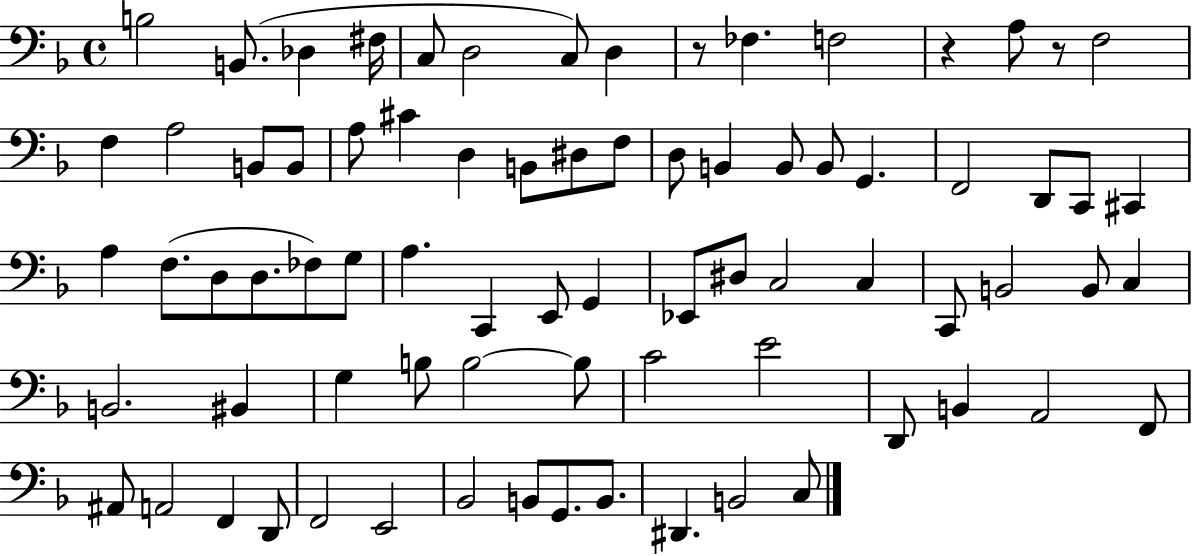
{
  \clef bass
  \time 4/4
  \defaultTimeSignature
  \key f \major
  b2 b,8.( des4 fis16 | c8 d2 c8) d4 | r8 fes4. f2 | r4 a8 r8 f2 | \break f4 a2 b,8 b,8 | a8 cis'4 d4 b,8 dis8 f8 | d8 b,4 b,8 b,8 g,4. | f,2 d,8 c,8 cis,4 | \break a4 f8.( d8 d8. fes8) g8 | a4. c,4 e,8 g,4 | ees,8 dis8 c2 c4 | c,8 b,2 b,8 c4 | \break b,2. bis,4 | g4 b8 b2~ b8 | c'2 e'2 | d,8 b,4 a,2 f,8 | \break ais,8 a,2 f,4 d,8 | f,2 e,2 | bes,2 b,8 g,8. b,8. | dis,4. b,2 c8 | \break \bar "|."
}